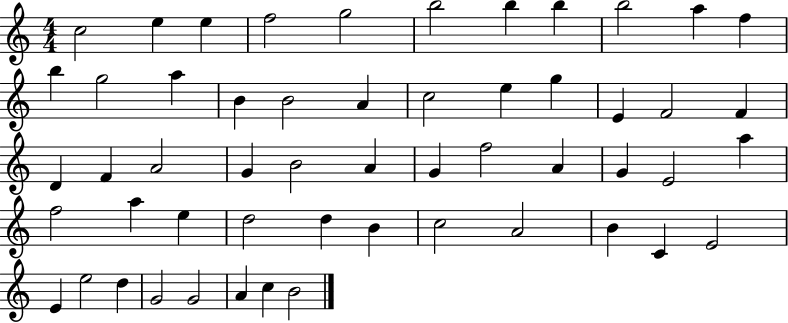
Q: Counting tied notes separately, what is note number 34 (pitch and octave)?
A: E4